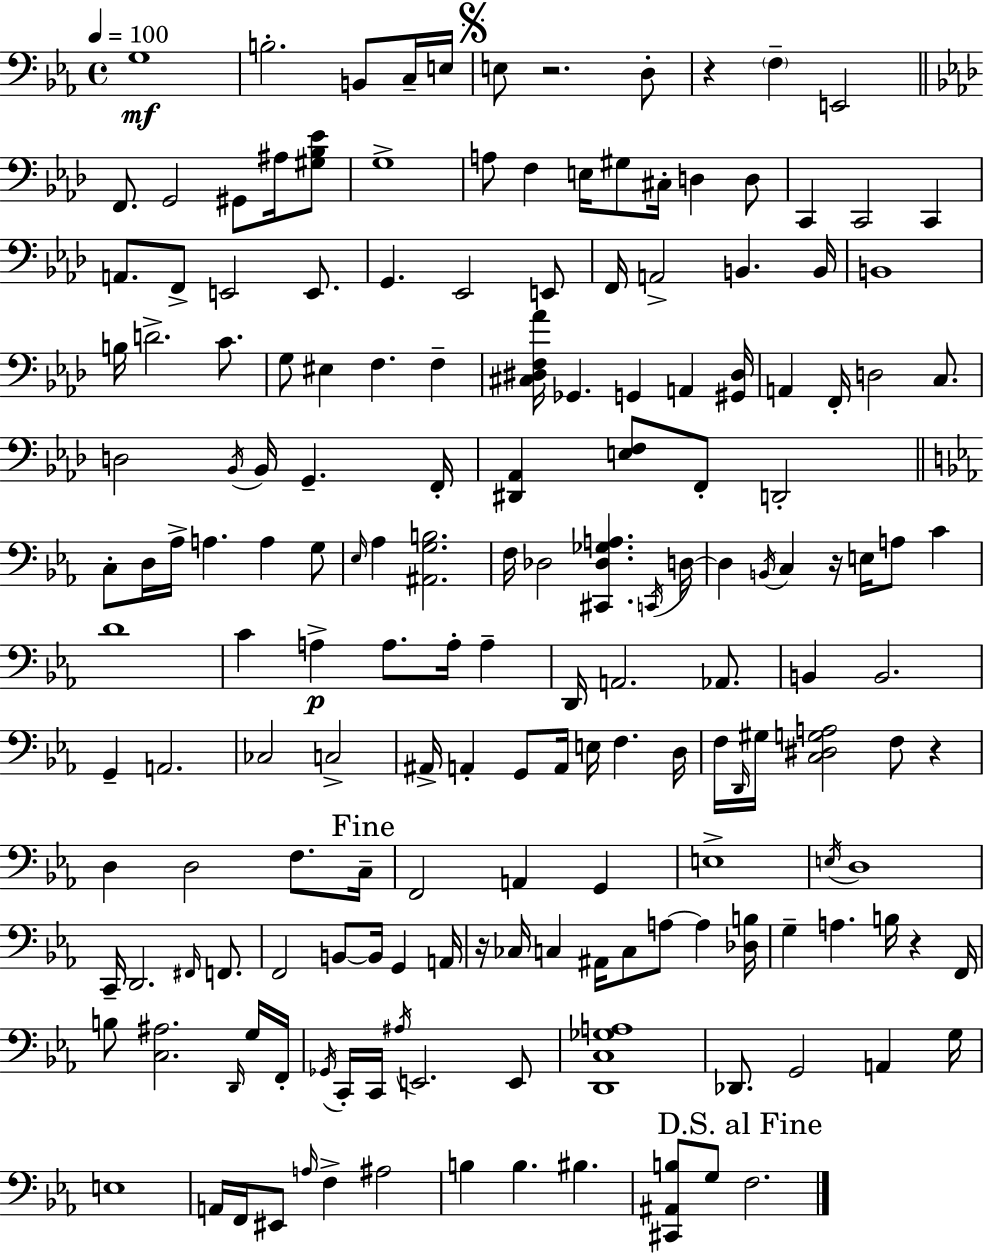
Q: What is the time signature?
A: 4/4